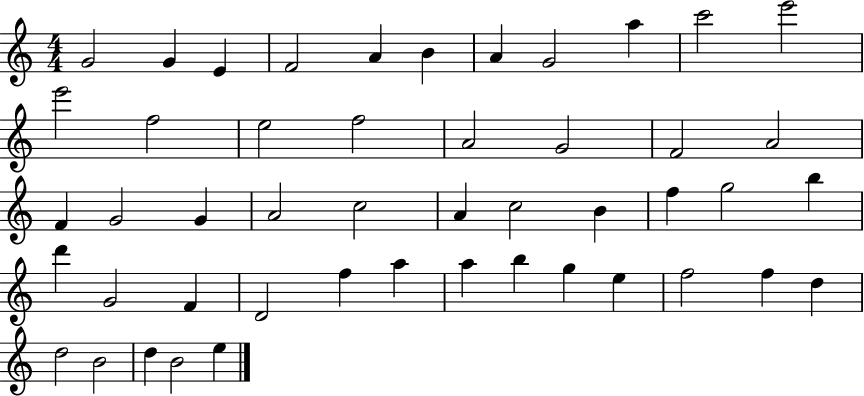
G4/h G4/q E4/q F4/h A4/q B4/q A4/q G4/h A5/q C6/h E6/h E6/h F5/h E5/h F5/h A4/h G4/h F4/h A4/h F4/q G4/h G4/q A4/h C5/h A4/q C5/h B4/q F5/q G5/h B5/q D6/q G4/h F4/q D4/h F5/q A5/q A5/q B5/q G5/q E5/q F5/h F5/q D5/q D5/h B4/h D5/q B4/h E5/q